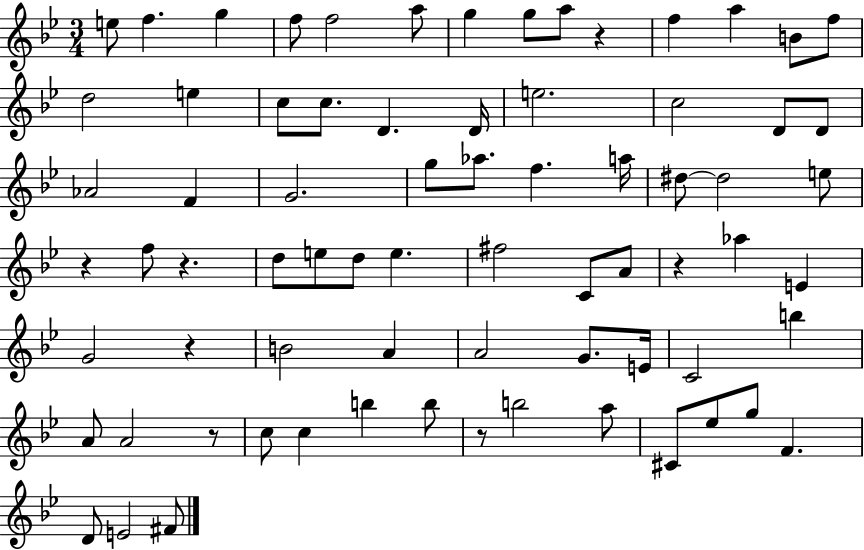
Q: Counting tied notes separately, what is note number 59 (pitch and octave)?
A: A5